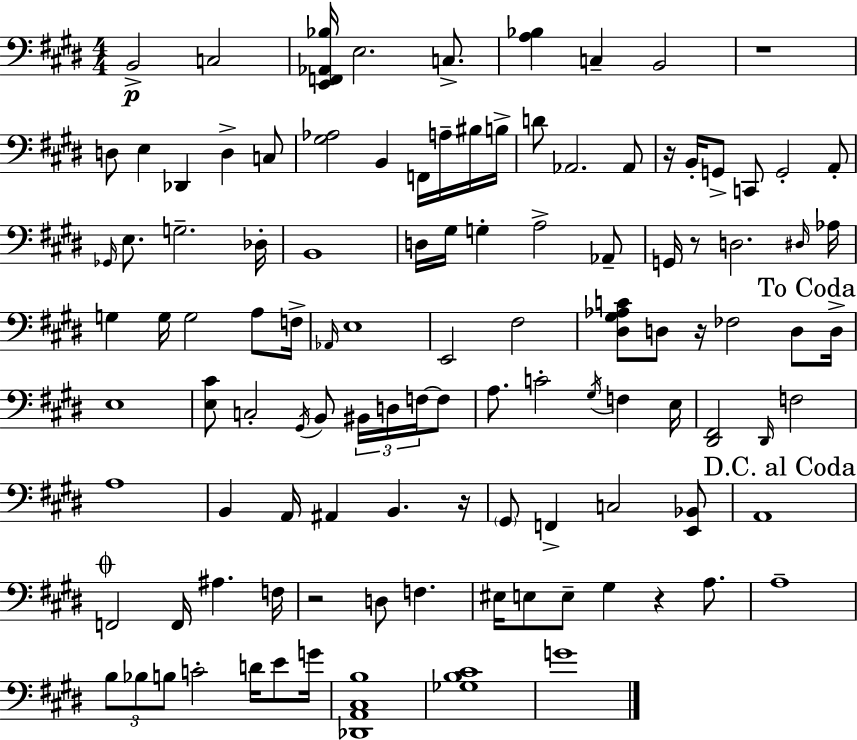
B2/h C3/h [E2,F2,Ab2,Bb3]/s E3/h. C3/e. [A3,Bb3]/q C3/q B2/h R/w D3/e E3/q Db2/q D3/q C3/e [G#3,Ab3]/h B2/q F2/s A3/s B#3/s B3/s D4/e Ab2/h. Ab2/e R/s B2/s G2/e C2/e G2/h A2/e {Gb2/s} E3/e. G3/h. Db3/s B2/w D3/s G#3/s G3/q A3/h Ab2/e G2/s R/e D3/h. {D#3/s} Ab3/s G3/q G3/s G3/h A3/e F3/s {Ab2/s} E3/w E2/h F#3/h [D#3,G#3,Ab3,C4]/e D3/e R/s Fb3/h D3/e D3/s E3/w [E3,C#4]/e C3/h {G#2/s} B2/e 3(B#2/s D3/s F3/s) F3/e A3/e. C4/h {G#3/s} F3/q E3/s [D#2,F#2]/h {D#2/s} F3/h A3/w B2/q A2/s A#2/q B2/q. R/s G#2/e F2/q C3/h [E2,Bb2]/e A2/w F2/h F2/s A#3/q. F3/s R/h D3/e F3/q. E#3/s E3/e E3/e G#3/q R/q A3/e. A3/w 3(B3/e Bb3/e B3/e) C4/h D4/s E4/e G4/s [Db2,A2,C#3,B3]/w [Gb3,B3,C#4]/w G4/w